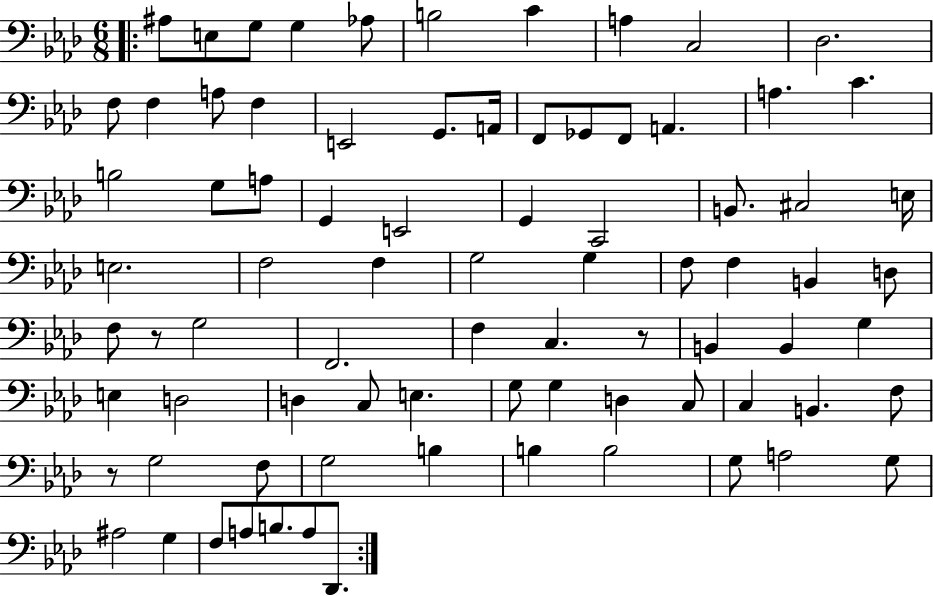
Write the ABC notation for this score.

X:1
T:
M:6/8
L:1/8
K:Ab clef=bass
|: ^A, =E, G, G,2 _A, | =B,4 C2 | =A,2 C,4 | D,6 |
F, F,2 =A, F,2 | =E,,4 G,,3/2 =A,,/2 | F,, _G,, F,, =A,,3 | =A,3 C3 |
=B,4 G, =A, | G,,2 =E,,4 | G,,2 C,,4 | =B,,3/2 ^C,4 =E,/2 |
=E,6 | F,4 F,2 | G,4 G,2 | F, F,2 =B,,2 =D, |
F, z G,4 | F,,6 | F,2 C,3 z | =B,,2 =B,,2 G,2 |
=E,2 =D,4 | =D,2 C, =E,3 | G, G,2 =D,2 C, | C,2 =B,,3 F, |
z G,4 F, | G,4 =B,2 | =B,2 =B,4 | G, =A,4 G, |
^A,4 G,2 | F, =A, =B,3/2 =A, D,,3/2 :|